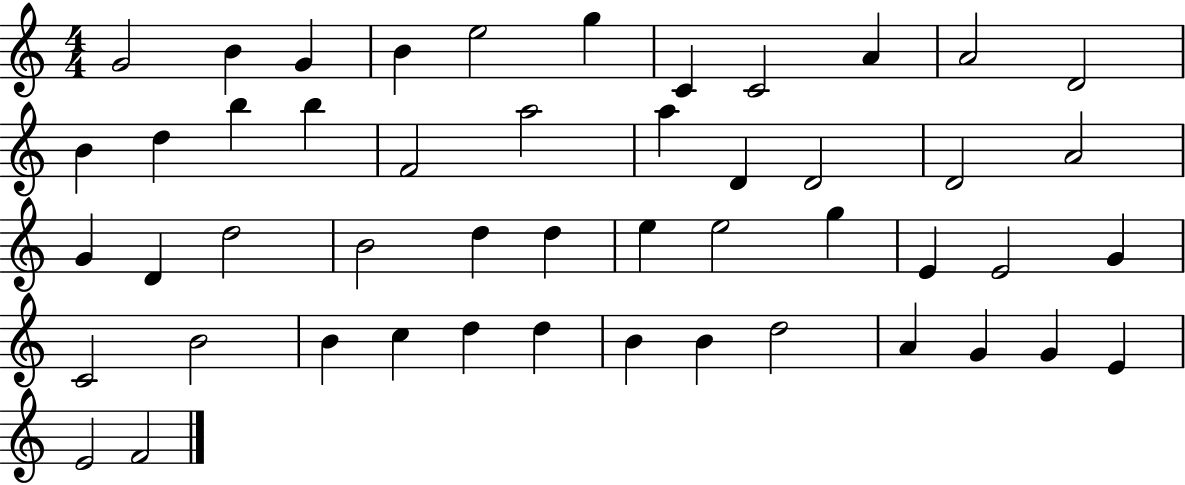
G4/h B4/q G4/q B4/q E5/h G5/q C4/q C4/h A4/q A4/h D4/h B4/q D5/q B5/q B5/q F4/h A5/h A5/q D4/q D4/h D4/h A4/h G4/q D4/q D5/h B4/h D5/q D5/q E5/q E5/h G5/q E4/q E4/h G4/q C4/h B4/h B4/q C5/q D5/q D5/q B4/q B4/q D5/h A4/q G4/q G4/q E4/q E4/h F4/h